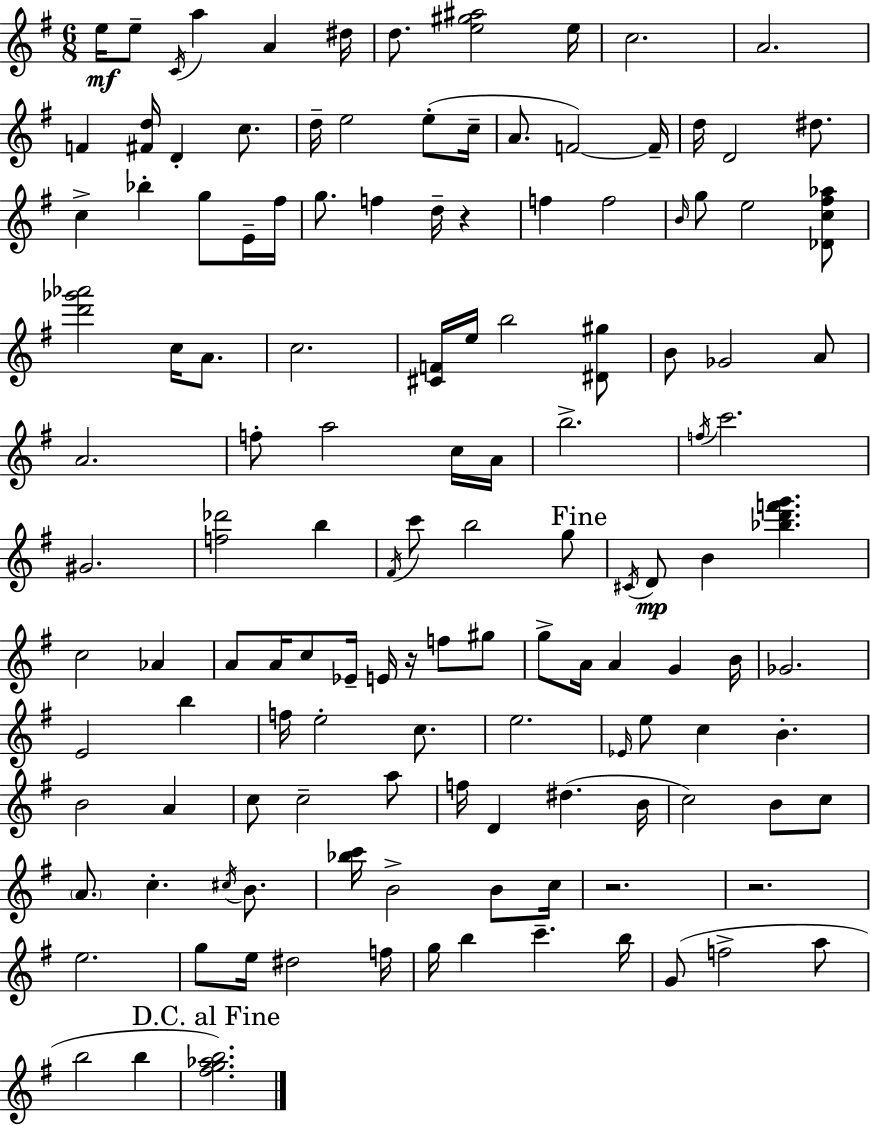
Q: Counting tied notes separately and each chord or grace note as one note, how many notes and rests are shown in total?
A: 133